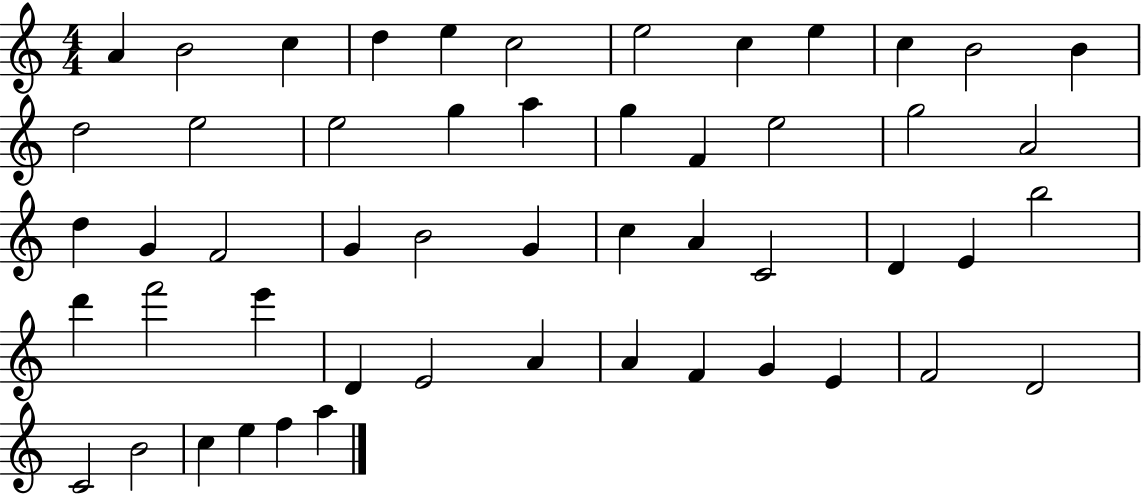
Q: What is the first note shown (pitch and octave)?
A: A4